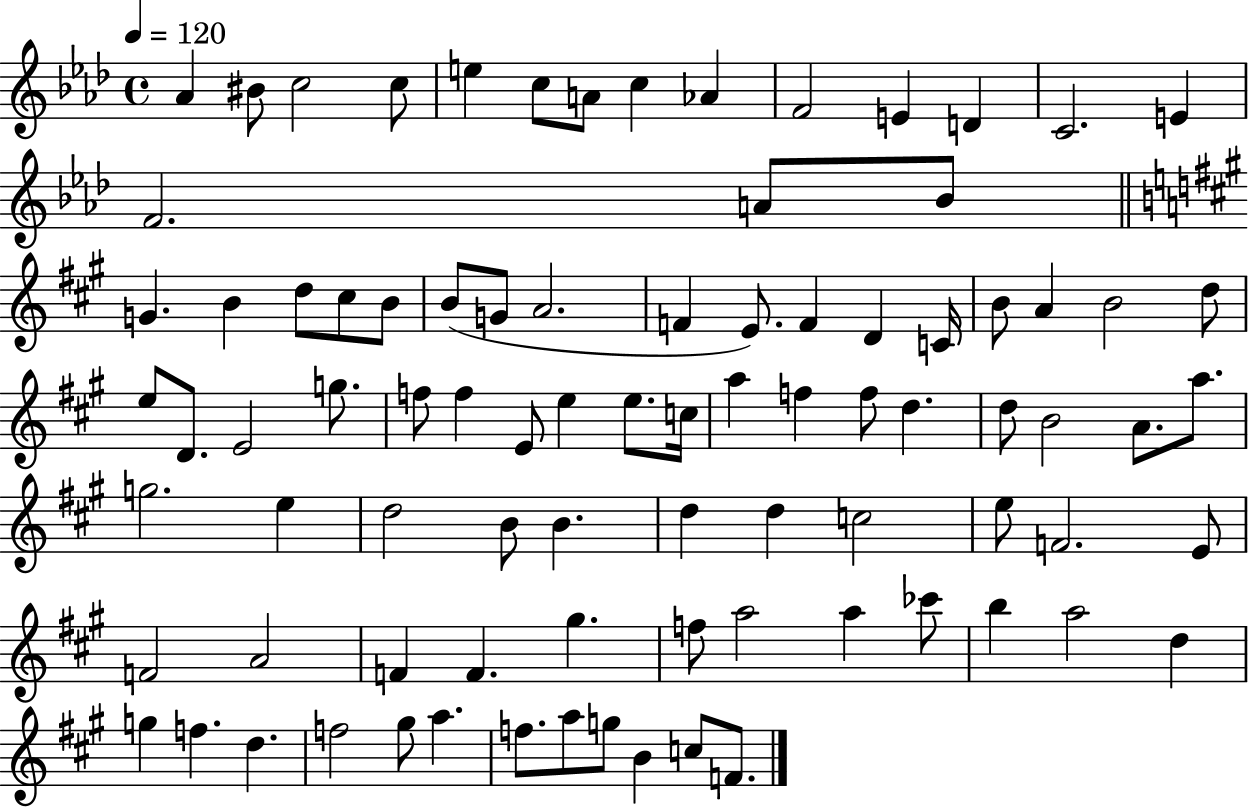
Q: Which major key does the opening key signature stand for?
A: Ab major